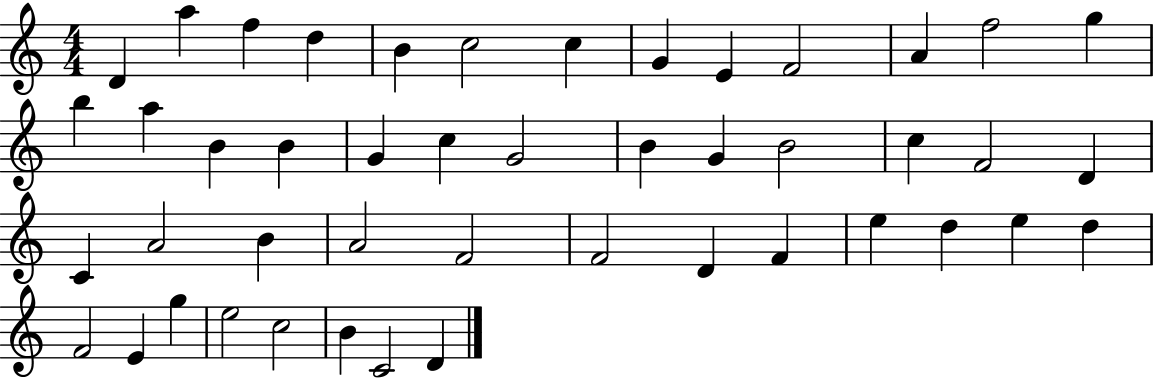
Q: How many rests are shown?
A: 0